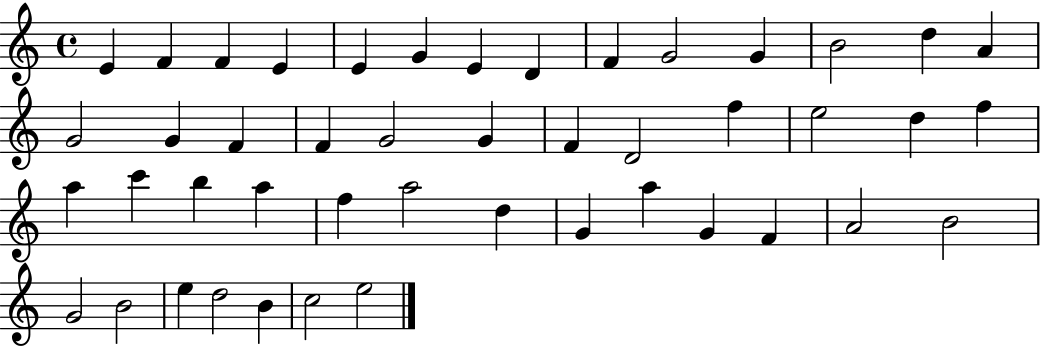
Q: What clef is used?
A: treble